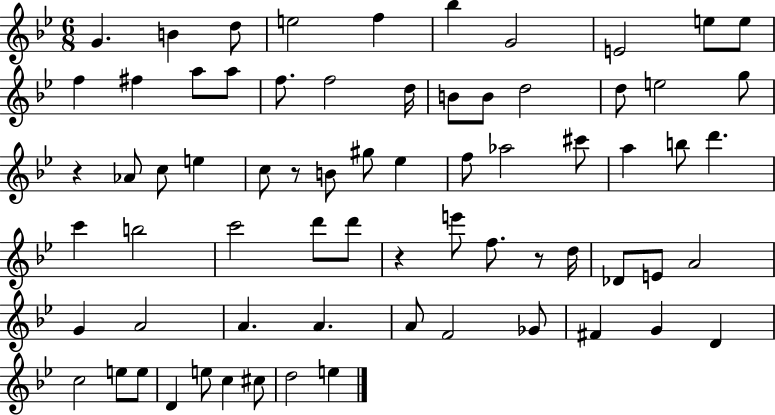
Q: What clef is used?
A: treble